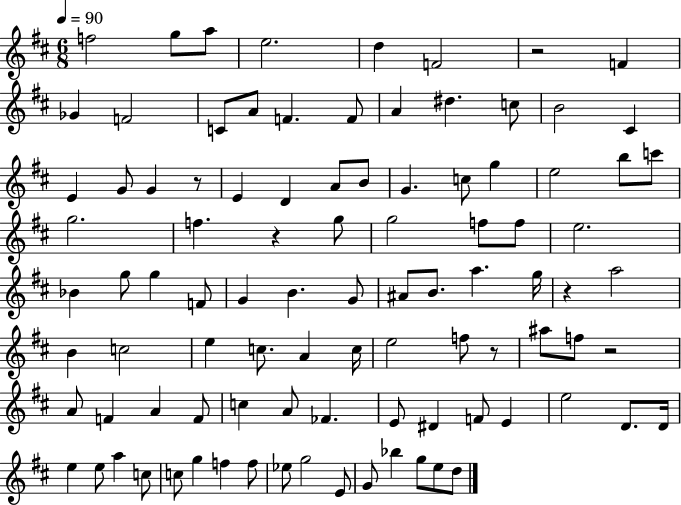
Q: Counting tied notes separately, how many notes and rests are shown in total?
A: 96